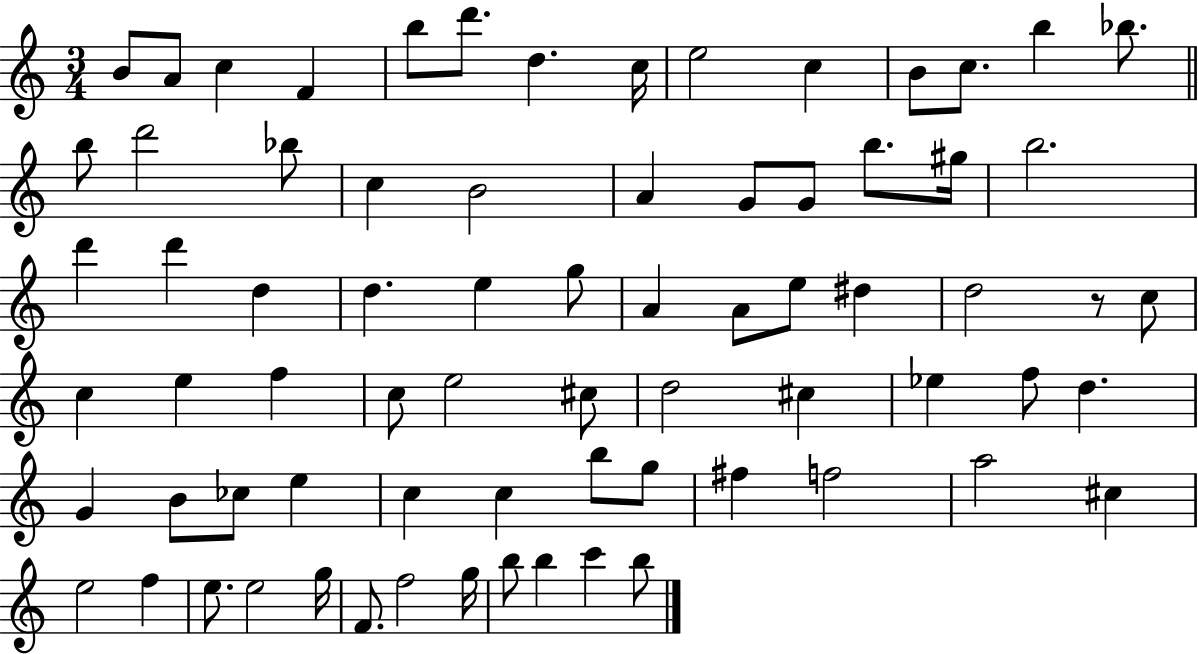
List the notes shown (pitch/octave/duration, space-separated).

B4/e A4/e C5/q F4/q B5/e D6/e. D5/q. C5/s E5/h C5/q B4/e C5/e. B5/q Bb5/e. B5/e D6/h Bb5/e C5/q B4/h A4/q G4/e G4/e B5/e. G#5/s B5/h. D6/q D6/q D5/q D5/q. E5/q G5/e A4/q A4/e E5/e D#5/q D5/h R/e C5/e C5/q E5/q F5/q C5/e E5/h C#5/e D5/h C#5/q Eb5/q F5/e D5/q. G4/q B4/e Cb5/e E5/q C5/q C5/q B5/e G5/e F#5/q F5/h A5/h C#5/q E5/h F5/q E5/e. E5/h G5/s F4/e. F5/h G5/s B5/e B5/q C6/q B5/e